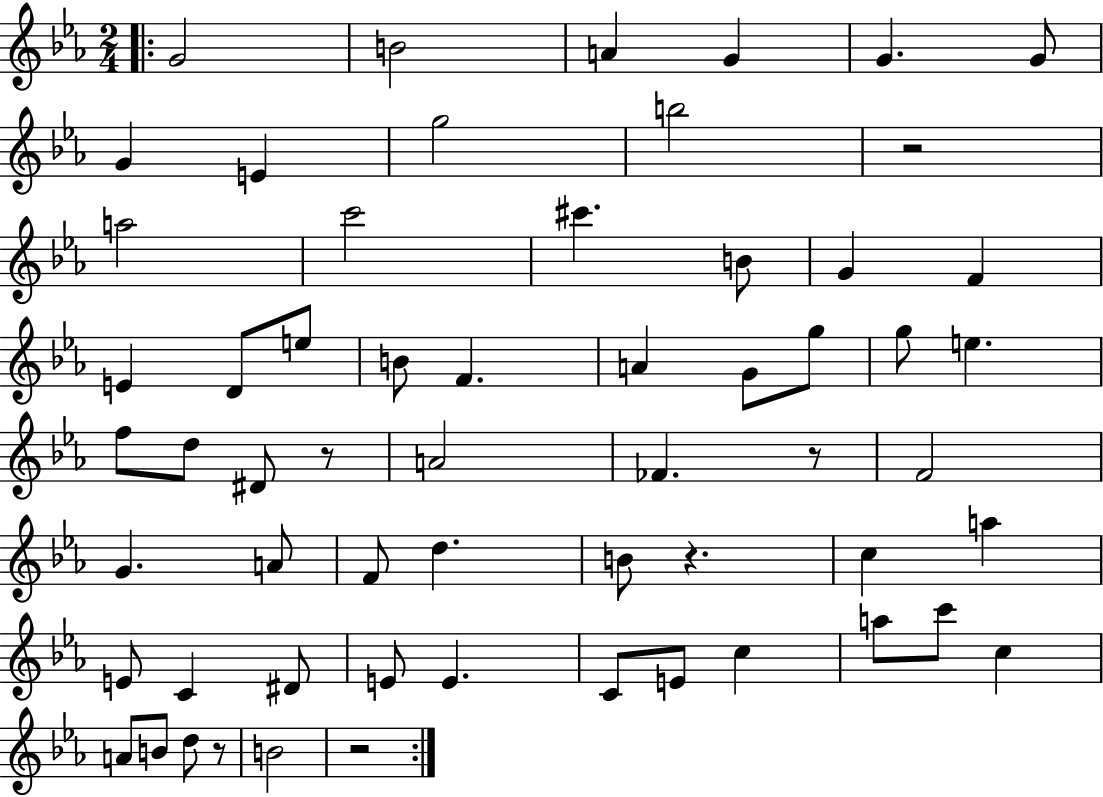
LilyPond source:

{
  \clef treble
  \numericTimeSignature
  \time 2/4
  \key ees \major
  \repeat volta 2 { \bar ".|:" g'2 | b'2 | a'4 g'4 | g'4. g'8 | \break g'4 e'4 | g''2 | b''2 | r2 | \break a''2 | c'''2 | cis'''4. b'8 | g'4 f'4 | \break e'4 d'8 e''8 | b'8 f'4. | a'4 g'8 g''8 | g''8 e''4. | \break f''8 d''8 dis'8 r8 | a'2 | fes'4. r8 | f'2 | \break g'4. a'8 | f'8 d''4. | b'8 r4. | c''4 a''4 | \break e'8 c'4 dis'8 | e'8 e'4. | c'8 e'8 c''4 | a''8 c'''8 c''4 | \break a'8 b'8 d''8 r8 | b'2 | r2 | }
}